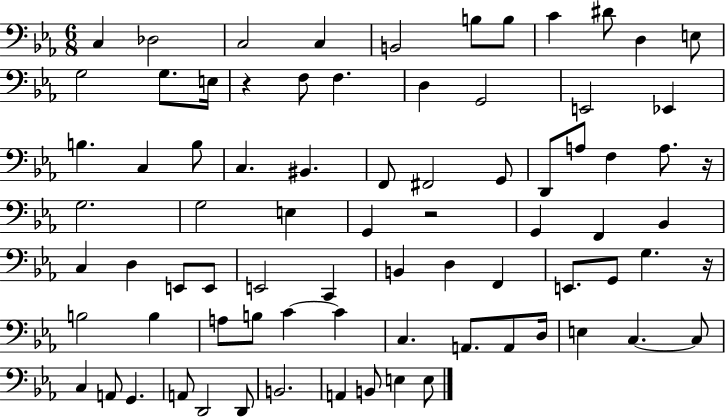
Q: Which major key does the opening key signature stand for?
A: Eb major